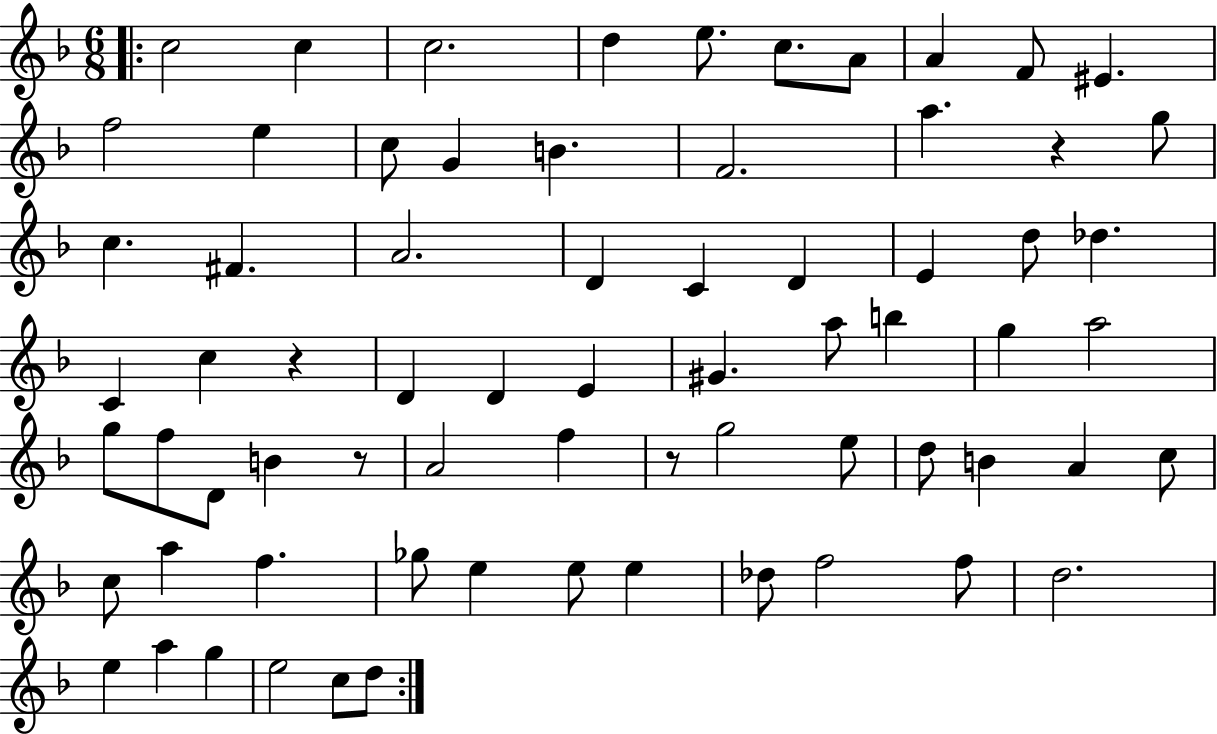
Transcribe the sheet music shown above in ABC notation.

X:1
T:
M:6/8
L:1/8
K:F
|: c4 c2 | c6 | d2 e3/2 c3/2 A | A2 F ^E3 |
f4 e2 | c G2 =B3 | F6 | a3 z2 g |
c3 ^F3 | A6 | D2 C2 D2 | E2 d _d3 |
C2 c2 z2 | D2 D2 E2 | ^G3 a =b2 | g2 a4 |
g f D =B2 z | A4 f2 | z g4 e | d =B2 A2 c |
c a2 f3 | _g e2 e e2 | _d f4 f | d6 |
e2 a2 g2 | e4 c d :|